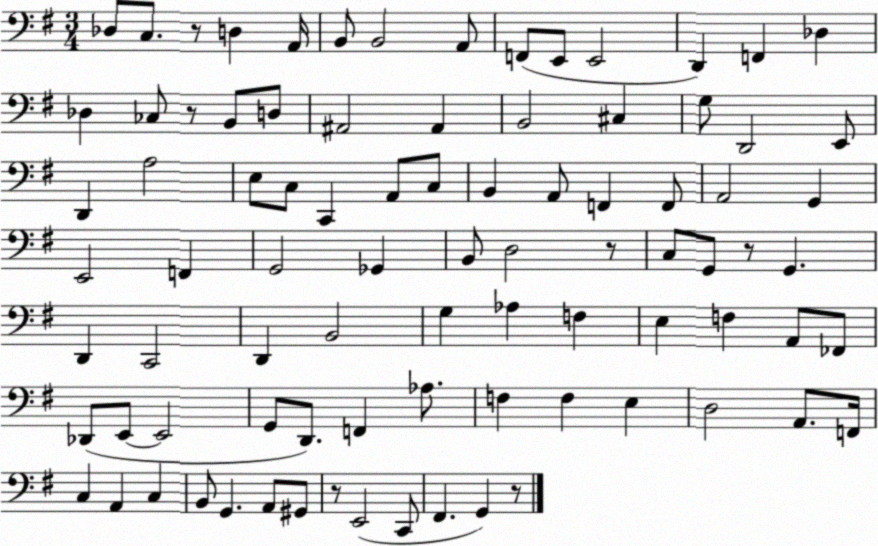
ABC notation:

X:1
T:
M:3/4
L:1/8
K:G clef=bass
_D, C,3/2 z =D,2 A,,/2 | B,, B,,4 A,, | (=F,, E,, E,,4 | D,,2) =F,,2 _D,2 |
_D,2 _C, z B,, =D, | ^A,,4 ^A,,2 | B,,4 ^C,2 | G, D,,4 E,, |
D,,2 A,4 | E, C, C,,2 A,, C, | B,,2 A,, =F,,2 =F,, | A,,4 G,,2 |
E,,4 =F,,2 | G,,4 _G,,2 | B,, D,4 z | C, G,, z G,,3 |
D,,2 C,,4 | D,,2 B,,4 | G,2 _A,2 =F,2 | E,2 =F,2 A,, _F,, |
(_D,, E,,- E,,4 | G,, D,,3/2) =F,,2 _A,3/2 | =F,2 =F,2 E,2 | D,4 A,,3/2 =F,,/2 |
C,2 A,,2 C,2 | B,, G,,3 A,, ^G,, | z (E,,4 C,, | F,,3 G,,2) z |]